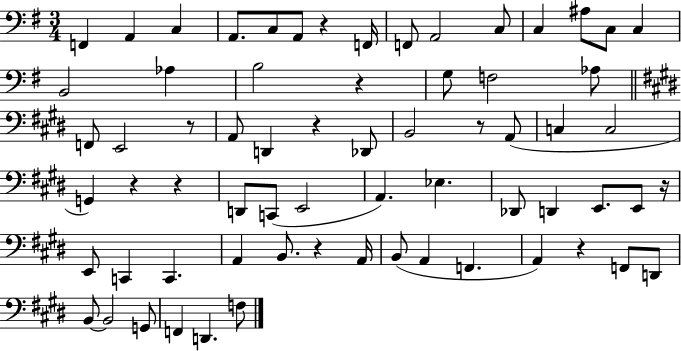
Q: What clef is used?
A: bass